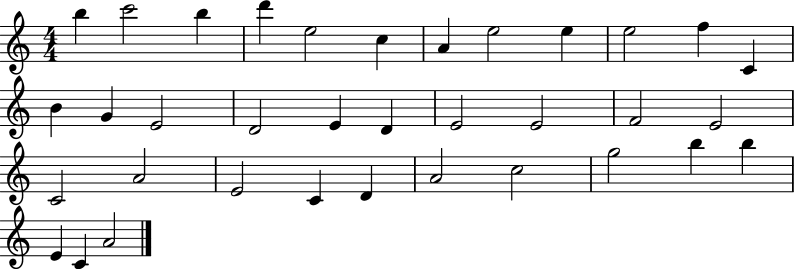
X:1
T:
M:4/4
L:1/8
K:C
b2 c'4 b2 | d'2 e4 c2 | A2 e4 e2 | e4 f2 C2 |
B2 G2 E4 | D4 E2 D2 | E4 E4 | F4 E4 |
C4 A4 | E4 C2 D2 | A4 c4 | g4 b2 b2 |
E2 C2 A4 |]